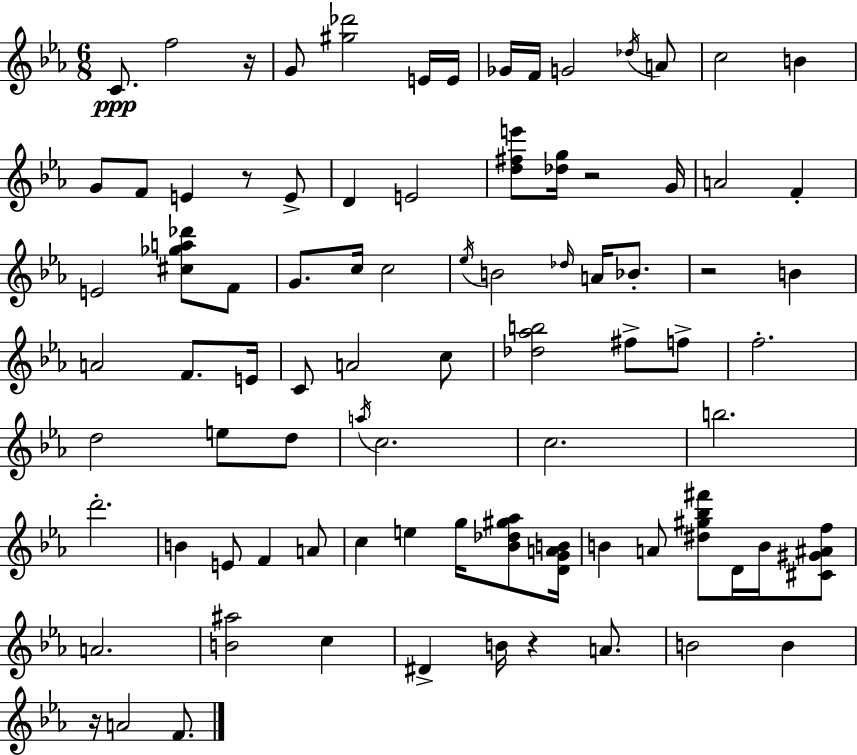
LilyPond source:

{
  \clef treble
  \numericTimeSignature
  \time 6/8
  \key c \minor
  c'8.\ppp f''2 r16 | g'8 <gis'' des'''>2 e'16 e'16 | ges'16 f'16 g'2 \acciaccatura { des''16 } a'8 | c''2 b'4 | \break g'8 f'8 e'4 r8 e'8-> | d'4 e'2 | <d'' fis'' e'''>8 <des'' g''>16 r2 g'16 | a'2 f'4-. | \break e'2 <cis'' ges'' a'' des'''>8 f'8 | g'8. c''16 c''2 | \acciaccatura { ees''16 } b'2 \grace { des''16 } a'16 bes'8.-. | r2 b'4 | \break a'2 f'8. e'16 | c'8 a'2 c''8 | <des'' aes'' b''>2 fis''8-> f''8-> | f''2.-. | \break d''2 e''8 d''8 | \acciaccatura { a''16 } c''2. | c''2. | b''2. | \break d'''2.-. | b'4 e'8 f'4 a'8 | c''4 e''4 g''16 <bes' des'' gis'' aes''>8 <d' g' a' b'>16 | b'4 a'8 <dis'' gis'' bes'' fis'''>8 d'16 b'16 <cis' gis' ais' f''>8 | \break a'2. | <b' ais''>2 c''4 | dis'4-> b'16 r4 a'8. | b'2 b'4 | \break r16 a'2 f'8. | \bar "|."
}